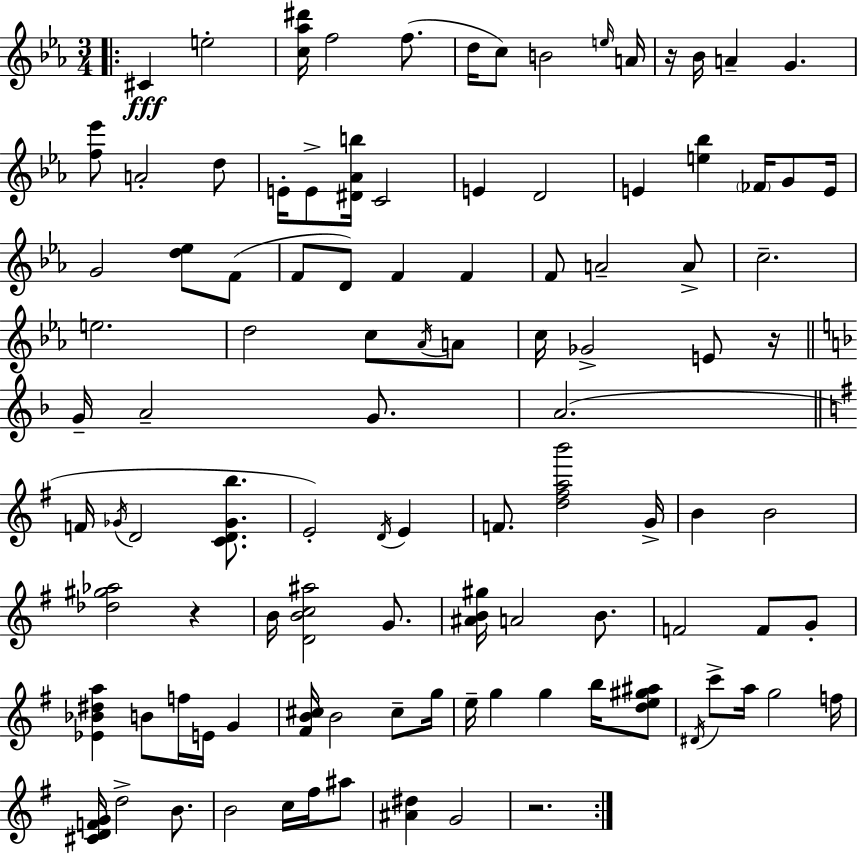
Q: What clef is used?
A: treble